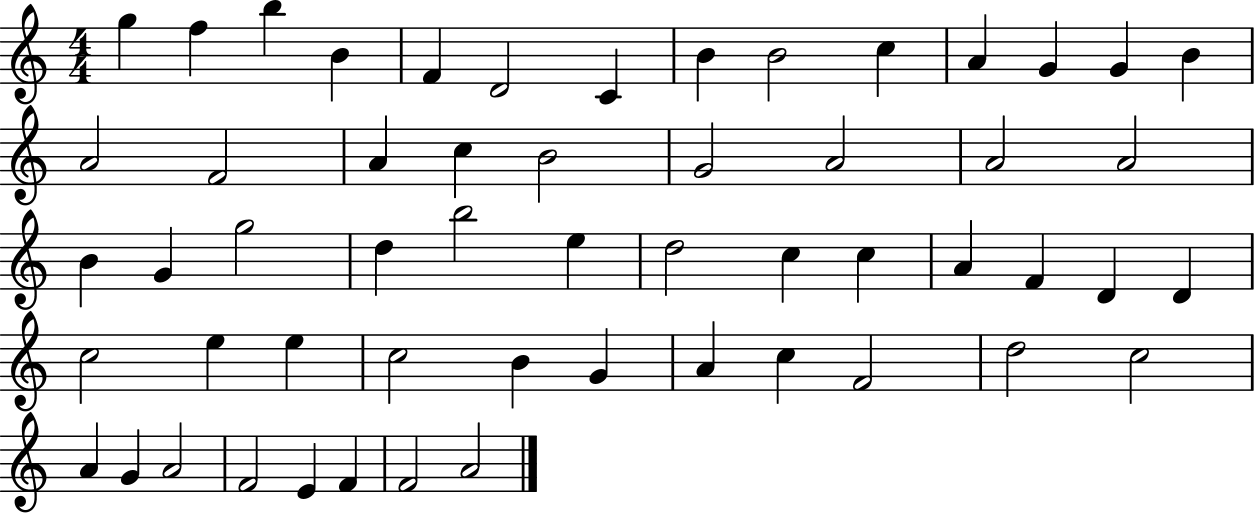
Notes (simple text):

G5/q F5/q B5/q B4/q F4/q D4/h C4/q B4/q B4/h C5/q A4/q G4/q G4/q B4/q A4/h F4/h A4/q C5/q B4/h G4/h A4/h A4/h A4/h B4/q G4/q G5/h D5/q B5/h E5/q D5/h C5/q C5/q A4/q F4/q D4/q D4/q C5/h E5/q E5/q C5/h B4/q G4/q A4/q C5/q F4/h D5/h C5/h A4/q G4/q A4/h F4/h E4/q F4/q F4/h A4/h